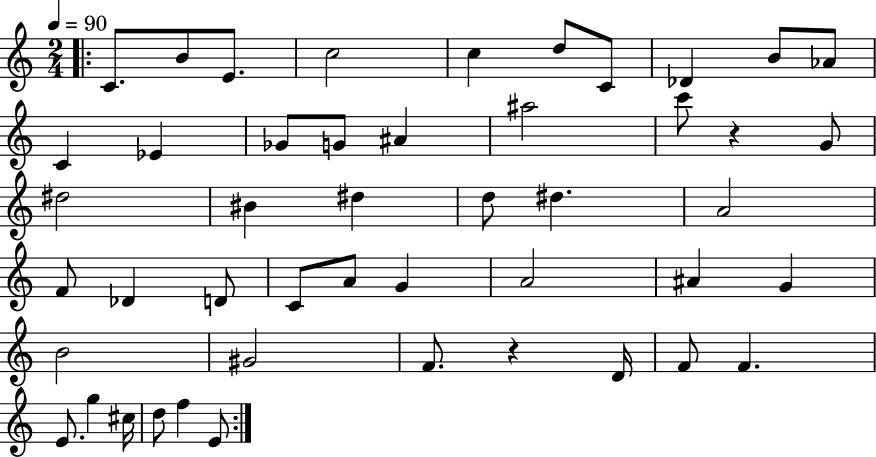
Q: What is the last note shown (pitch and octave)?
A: E4